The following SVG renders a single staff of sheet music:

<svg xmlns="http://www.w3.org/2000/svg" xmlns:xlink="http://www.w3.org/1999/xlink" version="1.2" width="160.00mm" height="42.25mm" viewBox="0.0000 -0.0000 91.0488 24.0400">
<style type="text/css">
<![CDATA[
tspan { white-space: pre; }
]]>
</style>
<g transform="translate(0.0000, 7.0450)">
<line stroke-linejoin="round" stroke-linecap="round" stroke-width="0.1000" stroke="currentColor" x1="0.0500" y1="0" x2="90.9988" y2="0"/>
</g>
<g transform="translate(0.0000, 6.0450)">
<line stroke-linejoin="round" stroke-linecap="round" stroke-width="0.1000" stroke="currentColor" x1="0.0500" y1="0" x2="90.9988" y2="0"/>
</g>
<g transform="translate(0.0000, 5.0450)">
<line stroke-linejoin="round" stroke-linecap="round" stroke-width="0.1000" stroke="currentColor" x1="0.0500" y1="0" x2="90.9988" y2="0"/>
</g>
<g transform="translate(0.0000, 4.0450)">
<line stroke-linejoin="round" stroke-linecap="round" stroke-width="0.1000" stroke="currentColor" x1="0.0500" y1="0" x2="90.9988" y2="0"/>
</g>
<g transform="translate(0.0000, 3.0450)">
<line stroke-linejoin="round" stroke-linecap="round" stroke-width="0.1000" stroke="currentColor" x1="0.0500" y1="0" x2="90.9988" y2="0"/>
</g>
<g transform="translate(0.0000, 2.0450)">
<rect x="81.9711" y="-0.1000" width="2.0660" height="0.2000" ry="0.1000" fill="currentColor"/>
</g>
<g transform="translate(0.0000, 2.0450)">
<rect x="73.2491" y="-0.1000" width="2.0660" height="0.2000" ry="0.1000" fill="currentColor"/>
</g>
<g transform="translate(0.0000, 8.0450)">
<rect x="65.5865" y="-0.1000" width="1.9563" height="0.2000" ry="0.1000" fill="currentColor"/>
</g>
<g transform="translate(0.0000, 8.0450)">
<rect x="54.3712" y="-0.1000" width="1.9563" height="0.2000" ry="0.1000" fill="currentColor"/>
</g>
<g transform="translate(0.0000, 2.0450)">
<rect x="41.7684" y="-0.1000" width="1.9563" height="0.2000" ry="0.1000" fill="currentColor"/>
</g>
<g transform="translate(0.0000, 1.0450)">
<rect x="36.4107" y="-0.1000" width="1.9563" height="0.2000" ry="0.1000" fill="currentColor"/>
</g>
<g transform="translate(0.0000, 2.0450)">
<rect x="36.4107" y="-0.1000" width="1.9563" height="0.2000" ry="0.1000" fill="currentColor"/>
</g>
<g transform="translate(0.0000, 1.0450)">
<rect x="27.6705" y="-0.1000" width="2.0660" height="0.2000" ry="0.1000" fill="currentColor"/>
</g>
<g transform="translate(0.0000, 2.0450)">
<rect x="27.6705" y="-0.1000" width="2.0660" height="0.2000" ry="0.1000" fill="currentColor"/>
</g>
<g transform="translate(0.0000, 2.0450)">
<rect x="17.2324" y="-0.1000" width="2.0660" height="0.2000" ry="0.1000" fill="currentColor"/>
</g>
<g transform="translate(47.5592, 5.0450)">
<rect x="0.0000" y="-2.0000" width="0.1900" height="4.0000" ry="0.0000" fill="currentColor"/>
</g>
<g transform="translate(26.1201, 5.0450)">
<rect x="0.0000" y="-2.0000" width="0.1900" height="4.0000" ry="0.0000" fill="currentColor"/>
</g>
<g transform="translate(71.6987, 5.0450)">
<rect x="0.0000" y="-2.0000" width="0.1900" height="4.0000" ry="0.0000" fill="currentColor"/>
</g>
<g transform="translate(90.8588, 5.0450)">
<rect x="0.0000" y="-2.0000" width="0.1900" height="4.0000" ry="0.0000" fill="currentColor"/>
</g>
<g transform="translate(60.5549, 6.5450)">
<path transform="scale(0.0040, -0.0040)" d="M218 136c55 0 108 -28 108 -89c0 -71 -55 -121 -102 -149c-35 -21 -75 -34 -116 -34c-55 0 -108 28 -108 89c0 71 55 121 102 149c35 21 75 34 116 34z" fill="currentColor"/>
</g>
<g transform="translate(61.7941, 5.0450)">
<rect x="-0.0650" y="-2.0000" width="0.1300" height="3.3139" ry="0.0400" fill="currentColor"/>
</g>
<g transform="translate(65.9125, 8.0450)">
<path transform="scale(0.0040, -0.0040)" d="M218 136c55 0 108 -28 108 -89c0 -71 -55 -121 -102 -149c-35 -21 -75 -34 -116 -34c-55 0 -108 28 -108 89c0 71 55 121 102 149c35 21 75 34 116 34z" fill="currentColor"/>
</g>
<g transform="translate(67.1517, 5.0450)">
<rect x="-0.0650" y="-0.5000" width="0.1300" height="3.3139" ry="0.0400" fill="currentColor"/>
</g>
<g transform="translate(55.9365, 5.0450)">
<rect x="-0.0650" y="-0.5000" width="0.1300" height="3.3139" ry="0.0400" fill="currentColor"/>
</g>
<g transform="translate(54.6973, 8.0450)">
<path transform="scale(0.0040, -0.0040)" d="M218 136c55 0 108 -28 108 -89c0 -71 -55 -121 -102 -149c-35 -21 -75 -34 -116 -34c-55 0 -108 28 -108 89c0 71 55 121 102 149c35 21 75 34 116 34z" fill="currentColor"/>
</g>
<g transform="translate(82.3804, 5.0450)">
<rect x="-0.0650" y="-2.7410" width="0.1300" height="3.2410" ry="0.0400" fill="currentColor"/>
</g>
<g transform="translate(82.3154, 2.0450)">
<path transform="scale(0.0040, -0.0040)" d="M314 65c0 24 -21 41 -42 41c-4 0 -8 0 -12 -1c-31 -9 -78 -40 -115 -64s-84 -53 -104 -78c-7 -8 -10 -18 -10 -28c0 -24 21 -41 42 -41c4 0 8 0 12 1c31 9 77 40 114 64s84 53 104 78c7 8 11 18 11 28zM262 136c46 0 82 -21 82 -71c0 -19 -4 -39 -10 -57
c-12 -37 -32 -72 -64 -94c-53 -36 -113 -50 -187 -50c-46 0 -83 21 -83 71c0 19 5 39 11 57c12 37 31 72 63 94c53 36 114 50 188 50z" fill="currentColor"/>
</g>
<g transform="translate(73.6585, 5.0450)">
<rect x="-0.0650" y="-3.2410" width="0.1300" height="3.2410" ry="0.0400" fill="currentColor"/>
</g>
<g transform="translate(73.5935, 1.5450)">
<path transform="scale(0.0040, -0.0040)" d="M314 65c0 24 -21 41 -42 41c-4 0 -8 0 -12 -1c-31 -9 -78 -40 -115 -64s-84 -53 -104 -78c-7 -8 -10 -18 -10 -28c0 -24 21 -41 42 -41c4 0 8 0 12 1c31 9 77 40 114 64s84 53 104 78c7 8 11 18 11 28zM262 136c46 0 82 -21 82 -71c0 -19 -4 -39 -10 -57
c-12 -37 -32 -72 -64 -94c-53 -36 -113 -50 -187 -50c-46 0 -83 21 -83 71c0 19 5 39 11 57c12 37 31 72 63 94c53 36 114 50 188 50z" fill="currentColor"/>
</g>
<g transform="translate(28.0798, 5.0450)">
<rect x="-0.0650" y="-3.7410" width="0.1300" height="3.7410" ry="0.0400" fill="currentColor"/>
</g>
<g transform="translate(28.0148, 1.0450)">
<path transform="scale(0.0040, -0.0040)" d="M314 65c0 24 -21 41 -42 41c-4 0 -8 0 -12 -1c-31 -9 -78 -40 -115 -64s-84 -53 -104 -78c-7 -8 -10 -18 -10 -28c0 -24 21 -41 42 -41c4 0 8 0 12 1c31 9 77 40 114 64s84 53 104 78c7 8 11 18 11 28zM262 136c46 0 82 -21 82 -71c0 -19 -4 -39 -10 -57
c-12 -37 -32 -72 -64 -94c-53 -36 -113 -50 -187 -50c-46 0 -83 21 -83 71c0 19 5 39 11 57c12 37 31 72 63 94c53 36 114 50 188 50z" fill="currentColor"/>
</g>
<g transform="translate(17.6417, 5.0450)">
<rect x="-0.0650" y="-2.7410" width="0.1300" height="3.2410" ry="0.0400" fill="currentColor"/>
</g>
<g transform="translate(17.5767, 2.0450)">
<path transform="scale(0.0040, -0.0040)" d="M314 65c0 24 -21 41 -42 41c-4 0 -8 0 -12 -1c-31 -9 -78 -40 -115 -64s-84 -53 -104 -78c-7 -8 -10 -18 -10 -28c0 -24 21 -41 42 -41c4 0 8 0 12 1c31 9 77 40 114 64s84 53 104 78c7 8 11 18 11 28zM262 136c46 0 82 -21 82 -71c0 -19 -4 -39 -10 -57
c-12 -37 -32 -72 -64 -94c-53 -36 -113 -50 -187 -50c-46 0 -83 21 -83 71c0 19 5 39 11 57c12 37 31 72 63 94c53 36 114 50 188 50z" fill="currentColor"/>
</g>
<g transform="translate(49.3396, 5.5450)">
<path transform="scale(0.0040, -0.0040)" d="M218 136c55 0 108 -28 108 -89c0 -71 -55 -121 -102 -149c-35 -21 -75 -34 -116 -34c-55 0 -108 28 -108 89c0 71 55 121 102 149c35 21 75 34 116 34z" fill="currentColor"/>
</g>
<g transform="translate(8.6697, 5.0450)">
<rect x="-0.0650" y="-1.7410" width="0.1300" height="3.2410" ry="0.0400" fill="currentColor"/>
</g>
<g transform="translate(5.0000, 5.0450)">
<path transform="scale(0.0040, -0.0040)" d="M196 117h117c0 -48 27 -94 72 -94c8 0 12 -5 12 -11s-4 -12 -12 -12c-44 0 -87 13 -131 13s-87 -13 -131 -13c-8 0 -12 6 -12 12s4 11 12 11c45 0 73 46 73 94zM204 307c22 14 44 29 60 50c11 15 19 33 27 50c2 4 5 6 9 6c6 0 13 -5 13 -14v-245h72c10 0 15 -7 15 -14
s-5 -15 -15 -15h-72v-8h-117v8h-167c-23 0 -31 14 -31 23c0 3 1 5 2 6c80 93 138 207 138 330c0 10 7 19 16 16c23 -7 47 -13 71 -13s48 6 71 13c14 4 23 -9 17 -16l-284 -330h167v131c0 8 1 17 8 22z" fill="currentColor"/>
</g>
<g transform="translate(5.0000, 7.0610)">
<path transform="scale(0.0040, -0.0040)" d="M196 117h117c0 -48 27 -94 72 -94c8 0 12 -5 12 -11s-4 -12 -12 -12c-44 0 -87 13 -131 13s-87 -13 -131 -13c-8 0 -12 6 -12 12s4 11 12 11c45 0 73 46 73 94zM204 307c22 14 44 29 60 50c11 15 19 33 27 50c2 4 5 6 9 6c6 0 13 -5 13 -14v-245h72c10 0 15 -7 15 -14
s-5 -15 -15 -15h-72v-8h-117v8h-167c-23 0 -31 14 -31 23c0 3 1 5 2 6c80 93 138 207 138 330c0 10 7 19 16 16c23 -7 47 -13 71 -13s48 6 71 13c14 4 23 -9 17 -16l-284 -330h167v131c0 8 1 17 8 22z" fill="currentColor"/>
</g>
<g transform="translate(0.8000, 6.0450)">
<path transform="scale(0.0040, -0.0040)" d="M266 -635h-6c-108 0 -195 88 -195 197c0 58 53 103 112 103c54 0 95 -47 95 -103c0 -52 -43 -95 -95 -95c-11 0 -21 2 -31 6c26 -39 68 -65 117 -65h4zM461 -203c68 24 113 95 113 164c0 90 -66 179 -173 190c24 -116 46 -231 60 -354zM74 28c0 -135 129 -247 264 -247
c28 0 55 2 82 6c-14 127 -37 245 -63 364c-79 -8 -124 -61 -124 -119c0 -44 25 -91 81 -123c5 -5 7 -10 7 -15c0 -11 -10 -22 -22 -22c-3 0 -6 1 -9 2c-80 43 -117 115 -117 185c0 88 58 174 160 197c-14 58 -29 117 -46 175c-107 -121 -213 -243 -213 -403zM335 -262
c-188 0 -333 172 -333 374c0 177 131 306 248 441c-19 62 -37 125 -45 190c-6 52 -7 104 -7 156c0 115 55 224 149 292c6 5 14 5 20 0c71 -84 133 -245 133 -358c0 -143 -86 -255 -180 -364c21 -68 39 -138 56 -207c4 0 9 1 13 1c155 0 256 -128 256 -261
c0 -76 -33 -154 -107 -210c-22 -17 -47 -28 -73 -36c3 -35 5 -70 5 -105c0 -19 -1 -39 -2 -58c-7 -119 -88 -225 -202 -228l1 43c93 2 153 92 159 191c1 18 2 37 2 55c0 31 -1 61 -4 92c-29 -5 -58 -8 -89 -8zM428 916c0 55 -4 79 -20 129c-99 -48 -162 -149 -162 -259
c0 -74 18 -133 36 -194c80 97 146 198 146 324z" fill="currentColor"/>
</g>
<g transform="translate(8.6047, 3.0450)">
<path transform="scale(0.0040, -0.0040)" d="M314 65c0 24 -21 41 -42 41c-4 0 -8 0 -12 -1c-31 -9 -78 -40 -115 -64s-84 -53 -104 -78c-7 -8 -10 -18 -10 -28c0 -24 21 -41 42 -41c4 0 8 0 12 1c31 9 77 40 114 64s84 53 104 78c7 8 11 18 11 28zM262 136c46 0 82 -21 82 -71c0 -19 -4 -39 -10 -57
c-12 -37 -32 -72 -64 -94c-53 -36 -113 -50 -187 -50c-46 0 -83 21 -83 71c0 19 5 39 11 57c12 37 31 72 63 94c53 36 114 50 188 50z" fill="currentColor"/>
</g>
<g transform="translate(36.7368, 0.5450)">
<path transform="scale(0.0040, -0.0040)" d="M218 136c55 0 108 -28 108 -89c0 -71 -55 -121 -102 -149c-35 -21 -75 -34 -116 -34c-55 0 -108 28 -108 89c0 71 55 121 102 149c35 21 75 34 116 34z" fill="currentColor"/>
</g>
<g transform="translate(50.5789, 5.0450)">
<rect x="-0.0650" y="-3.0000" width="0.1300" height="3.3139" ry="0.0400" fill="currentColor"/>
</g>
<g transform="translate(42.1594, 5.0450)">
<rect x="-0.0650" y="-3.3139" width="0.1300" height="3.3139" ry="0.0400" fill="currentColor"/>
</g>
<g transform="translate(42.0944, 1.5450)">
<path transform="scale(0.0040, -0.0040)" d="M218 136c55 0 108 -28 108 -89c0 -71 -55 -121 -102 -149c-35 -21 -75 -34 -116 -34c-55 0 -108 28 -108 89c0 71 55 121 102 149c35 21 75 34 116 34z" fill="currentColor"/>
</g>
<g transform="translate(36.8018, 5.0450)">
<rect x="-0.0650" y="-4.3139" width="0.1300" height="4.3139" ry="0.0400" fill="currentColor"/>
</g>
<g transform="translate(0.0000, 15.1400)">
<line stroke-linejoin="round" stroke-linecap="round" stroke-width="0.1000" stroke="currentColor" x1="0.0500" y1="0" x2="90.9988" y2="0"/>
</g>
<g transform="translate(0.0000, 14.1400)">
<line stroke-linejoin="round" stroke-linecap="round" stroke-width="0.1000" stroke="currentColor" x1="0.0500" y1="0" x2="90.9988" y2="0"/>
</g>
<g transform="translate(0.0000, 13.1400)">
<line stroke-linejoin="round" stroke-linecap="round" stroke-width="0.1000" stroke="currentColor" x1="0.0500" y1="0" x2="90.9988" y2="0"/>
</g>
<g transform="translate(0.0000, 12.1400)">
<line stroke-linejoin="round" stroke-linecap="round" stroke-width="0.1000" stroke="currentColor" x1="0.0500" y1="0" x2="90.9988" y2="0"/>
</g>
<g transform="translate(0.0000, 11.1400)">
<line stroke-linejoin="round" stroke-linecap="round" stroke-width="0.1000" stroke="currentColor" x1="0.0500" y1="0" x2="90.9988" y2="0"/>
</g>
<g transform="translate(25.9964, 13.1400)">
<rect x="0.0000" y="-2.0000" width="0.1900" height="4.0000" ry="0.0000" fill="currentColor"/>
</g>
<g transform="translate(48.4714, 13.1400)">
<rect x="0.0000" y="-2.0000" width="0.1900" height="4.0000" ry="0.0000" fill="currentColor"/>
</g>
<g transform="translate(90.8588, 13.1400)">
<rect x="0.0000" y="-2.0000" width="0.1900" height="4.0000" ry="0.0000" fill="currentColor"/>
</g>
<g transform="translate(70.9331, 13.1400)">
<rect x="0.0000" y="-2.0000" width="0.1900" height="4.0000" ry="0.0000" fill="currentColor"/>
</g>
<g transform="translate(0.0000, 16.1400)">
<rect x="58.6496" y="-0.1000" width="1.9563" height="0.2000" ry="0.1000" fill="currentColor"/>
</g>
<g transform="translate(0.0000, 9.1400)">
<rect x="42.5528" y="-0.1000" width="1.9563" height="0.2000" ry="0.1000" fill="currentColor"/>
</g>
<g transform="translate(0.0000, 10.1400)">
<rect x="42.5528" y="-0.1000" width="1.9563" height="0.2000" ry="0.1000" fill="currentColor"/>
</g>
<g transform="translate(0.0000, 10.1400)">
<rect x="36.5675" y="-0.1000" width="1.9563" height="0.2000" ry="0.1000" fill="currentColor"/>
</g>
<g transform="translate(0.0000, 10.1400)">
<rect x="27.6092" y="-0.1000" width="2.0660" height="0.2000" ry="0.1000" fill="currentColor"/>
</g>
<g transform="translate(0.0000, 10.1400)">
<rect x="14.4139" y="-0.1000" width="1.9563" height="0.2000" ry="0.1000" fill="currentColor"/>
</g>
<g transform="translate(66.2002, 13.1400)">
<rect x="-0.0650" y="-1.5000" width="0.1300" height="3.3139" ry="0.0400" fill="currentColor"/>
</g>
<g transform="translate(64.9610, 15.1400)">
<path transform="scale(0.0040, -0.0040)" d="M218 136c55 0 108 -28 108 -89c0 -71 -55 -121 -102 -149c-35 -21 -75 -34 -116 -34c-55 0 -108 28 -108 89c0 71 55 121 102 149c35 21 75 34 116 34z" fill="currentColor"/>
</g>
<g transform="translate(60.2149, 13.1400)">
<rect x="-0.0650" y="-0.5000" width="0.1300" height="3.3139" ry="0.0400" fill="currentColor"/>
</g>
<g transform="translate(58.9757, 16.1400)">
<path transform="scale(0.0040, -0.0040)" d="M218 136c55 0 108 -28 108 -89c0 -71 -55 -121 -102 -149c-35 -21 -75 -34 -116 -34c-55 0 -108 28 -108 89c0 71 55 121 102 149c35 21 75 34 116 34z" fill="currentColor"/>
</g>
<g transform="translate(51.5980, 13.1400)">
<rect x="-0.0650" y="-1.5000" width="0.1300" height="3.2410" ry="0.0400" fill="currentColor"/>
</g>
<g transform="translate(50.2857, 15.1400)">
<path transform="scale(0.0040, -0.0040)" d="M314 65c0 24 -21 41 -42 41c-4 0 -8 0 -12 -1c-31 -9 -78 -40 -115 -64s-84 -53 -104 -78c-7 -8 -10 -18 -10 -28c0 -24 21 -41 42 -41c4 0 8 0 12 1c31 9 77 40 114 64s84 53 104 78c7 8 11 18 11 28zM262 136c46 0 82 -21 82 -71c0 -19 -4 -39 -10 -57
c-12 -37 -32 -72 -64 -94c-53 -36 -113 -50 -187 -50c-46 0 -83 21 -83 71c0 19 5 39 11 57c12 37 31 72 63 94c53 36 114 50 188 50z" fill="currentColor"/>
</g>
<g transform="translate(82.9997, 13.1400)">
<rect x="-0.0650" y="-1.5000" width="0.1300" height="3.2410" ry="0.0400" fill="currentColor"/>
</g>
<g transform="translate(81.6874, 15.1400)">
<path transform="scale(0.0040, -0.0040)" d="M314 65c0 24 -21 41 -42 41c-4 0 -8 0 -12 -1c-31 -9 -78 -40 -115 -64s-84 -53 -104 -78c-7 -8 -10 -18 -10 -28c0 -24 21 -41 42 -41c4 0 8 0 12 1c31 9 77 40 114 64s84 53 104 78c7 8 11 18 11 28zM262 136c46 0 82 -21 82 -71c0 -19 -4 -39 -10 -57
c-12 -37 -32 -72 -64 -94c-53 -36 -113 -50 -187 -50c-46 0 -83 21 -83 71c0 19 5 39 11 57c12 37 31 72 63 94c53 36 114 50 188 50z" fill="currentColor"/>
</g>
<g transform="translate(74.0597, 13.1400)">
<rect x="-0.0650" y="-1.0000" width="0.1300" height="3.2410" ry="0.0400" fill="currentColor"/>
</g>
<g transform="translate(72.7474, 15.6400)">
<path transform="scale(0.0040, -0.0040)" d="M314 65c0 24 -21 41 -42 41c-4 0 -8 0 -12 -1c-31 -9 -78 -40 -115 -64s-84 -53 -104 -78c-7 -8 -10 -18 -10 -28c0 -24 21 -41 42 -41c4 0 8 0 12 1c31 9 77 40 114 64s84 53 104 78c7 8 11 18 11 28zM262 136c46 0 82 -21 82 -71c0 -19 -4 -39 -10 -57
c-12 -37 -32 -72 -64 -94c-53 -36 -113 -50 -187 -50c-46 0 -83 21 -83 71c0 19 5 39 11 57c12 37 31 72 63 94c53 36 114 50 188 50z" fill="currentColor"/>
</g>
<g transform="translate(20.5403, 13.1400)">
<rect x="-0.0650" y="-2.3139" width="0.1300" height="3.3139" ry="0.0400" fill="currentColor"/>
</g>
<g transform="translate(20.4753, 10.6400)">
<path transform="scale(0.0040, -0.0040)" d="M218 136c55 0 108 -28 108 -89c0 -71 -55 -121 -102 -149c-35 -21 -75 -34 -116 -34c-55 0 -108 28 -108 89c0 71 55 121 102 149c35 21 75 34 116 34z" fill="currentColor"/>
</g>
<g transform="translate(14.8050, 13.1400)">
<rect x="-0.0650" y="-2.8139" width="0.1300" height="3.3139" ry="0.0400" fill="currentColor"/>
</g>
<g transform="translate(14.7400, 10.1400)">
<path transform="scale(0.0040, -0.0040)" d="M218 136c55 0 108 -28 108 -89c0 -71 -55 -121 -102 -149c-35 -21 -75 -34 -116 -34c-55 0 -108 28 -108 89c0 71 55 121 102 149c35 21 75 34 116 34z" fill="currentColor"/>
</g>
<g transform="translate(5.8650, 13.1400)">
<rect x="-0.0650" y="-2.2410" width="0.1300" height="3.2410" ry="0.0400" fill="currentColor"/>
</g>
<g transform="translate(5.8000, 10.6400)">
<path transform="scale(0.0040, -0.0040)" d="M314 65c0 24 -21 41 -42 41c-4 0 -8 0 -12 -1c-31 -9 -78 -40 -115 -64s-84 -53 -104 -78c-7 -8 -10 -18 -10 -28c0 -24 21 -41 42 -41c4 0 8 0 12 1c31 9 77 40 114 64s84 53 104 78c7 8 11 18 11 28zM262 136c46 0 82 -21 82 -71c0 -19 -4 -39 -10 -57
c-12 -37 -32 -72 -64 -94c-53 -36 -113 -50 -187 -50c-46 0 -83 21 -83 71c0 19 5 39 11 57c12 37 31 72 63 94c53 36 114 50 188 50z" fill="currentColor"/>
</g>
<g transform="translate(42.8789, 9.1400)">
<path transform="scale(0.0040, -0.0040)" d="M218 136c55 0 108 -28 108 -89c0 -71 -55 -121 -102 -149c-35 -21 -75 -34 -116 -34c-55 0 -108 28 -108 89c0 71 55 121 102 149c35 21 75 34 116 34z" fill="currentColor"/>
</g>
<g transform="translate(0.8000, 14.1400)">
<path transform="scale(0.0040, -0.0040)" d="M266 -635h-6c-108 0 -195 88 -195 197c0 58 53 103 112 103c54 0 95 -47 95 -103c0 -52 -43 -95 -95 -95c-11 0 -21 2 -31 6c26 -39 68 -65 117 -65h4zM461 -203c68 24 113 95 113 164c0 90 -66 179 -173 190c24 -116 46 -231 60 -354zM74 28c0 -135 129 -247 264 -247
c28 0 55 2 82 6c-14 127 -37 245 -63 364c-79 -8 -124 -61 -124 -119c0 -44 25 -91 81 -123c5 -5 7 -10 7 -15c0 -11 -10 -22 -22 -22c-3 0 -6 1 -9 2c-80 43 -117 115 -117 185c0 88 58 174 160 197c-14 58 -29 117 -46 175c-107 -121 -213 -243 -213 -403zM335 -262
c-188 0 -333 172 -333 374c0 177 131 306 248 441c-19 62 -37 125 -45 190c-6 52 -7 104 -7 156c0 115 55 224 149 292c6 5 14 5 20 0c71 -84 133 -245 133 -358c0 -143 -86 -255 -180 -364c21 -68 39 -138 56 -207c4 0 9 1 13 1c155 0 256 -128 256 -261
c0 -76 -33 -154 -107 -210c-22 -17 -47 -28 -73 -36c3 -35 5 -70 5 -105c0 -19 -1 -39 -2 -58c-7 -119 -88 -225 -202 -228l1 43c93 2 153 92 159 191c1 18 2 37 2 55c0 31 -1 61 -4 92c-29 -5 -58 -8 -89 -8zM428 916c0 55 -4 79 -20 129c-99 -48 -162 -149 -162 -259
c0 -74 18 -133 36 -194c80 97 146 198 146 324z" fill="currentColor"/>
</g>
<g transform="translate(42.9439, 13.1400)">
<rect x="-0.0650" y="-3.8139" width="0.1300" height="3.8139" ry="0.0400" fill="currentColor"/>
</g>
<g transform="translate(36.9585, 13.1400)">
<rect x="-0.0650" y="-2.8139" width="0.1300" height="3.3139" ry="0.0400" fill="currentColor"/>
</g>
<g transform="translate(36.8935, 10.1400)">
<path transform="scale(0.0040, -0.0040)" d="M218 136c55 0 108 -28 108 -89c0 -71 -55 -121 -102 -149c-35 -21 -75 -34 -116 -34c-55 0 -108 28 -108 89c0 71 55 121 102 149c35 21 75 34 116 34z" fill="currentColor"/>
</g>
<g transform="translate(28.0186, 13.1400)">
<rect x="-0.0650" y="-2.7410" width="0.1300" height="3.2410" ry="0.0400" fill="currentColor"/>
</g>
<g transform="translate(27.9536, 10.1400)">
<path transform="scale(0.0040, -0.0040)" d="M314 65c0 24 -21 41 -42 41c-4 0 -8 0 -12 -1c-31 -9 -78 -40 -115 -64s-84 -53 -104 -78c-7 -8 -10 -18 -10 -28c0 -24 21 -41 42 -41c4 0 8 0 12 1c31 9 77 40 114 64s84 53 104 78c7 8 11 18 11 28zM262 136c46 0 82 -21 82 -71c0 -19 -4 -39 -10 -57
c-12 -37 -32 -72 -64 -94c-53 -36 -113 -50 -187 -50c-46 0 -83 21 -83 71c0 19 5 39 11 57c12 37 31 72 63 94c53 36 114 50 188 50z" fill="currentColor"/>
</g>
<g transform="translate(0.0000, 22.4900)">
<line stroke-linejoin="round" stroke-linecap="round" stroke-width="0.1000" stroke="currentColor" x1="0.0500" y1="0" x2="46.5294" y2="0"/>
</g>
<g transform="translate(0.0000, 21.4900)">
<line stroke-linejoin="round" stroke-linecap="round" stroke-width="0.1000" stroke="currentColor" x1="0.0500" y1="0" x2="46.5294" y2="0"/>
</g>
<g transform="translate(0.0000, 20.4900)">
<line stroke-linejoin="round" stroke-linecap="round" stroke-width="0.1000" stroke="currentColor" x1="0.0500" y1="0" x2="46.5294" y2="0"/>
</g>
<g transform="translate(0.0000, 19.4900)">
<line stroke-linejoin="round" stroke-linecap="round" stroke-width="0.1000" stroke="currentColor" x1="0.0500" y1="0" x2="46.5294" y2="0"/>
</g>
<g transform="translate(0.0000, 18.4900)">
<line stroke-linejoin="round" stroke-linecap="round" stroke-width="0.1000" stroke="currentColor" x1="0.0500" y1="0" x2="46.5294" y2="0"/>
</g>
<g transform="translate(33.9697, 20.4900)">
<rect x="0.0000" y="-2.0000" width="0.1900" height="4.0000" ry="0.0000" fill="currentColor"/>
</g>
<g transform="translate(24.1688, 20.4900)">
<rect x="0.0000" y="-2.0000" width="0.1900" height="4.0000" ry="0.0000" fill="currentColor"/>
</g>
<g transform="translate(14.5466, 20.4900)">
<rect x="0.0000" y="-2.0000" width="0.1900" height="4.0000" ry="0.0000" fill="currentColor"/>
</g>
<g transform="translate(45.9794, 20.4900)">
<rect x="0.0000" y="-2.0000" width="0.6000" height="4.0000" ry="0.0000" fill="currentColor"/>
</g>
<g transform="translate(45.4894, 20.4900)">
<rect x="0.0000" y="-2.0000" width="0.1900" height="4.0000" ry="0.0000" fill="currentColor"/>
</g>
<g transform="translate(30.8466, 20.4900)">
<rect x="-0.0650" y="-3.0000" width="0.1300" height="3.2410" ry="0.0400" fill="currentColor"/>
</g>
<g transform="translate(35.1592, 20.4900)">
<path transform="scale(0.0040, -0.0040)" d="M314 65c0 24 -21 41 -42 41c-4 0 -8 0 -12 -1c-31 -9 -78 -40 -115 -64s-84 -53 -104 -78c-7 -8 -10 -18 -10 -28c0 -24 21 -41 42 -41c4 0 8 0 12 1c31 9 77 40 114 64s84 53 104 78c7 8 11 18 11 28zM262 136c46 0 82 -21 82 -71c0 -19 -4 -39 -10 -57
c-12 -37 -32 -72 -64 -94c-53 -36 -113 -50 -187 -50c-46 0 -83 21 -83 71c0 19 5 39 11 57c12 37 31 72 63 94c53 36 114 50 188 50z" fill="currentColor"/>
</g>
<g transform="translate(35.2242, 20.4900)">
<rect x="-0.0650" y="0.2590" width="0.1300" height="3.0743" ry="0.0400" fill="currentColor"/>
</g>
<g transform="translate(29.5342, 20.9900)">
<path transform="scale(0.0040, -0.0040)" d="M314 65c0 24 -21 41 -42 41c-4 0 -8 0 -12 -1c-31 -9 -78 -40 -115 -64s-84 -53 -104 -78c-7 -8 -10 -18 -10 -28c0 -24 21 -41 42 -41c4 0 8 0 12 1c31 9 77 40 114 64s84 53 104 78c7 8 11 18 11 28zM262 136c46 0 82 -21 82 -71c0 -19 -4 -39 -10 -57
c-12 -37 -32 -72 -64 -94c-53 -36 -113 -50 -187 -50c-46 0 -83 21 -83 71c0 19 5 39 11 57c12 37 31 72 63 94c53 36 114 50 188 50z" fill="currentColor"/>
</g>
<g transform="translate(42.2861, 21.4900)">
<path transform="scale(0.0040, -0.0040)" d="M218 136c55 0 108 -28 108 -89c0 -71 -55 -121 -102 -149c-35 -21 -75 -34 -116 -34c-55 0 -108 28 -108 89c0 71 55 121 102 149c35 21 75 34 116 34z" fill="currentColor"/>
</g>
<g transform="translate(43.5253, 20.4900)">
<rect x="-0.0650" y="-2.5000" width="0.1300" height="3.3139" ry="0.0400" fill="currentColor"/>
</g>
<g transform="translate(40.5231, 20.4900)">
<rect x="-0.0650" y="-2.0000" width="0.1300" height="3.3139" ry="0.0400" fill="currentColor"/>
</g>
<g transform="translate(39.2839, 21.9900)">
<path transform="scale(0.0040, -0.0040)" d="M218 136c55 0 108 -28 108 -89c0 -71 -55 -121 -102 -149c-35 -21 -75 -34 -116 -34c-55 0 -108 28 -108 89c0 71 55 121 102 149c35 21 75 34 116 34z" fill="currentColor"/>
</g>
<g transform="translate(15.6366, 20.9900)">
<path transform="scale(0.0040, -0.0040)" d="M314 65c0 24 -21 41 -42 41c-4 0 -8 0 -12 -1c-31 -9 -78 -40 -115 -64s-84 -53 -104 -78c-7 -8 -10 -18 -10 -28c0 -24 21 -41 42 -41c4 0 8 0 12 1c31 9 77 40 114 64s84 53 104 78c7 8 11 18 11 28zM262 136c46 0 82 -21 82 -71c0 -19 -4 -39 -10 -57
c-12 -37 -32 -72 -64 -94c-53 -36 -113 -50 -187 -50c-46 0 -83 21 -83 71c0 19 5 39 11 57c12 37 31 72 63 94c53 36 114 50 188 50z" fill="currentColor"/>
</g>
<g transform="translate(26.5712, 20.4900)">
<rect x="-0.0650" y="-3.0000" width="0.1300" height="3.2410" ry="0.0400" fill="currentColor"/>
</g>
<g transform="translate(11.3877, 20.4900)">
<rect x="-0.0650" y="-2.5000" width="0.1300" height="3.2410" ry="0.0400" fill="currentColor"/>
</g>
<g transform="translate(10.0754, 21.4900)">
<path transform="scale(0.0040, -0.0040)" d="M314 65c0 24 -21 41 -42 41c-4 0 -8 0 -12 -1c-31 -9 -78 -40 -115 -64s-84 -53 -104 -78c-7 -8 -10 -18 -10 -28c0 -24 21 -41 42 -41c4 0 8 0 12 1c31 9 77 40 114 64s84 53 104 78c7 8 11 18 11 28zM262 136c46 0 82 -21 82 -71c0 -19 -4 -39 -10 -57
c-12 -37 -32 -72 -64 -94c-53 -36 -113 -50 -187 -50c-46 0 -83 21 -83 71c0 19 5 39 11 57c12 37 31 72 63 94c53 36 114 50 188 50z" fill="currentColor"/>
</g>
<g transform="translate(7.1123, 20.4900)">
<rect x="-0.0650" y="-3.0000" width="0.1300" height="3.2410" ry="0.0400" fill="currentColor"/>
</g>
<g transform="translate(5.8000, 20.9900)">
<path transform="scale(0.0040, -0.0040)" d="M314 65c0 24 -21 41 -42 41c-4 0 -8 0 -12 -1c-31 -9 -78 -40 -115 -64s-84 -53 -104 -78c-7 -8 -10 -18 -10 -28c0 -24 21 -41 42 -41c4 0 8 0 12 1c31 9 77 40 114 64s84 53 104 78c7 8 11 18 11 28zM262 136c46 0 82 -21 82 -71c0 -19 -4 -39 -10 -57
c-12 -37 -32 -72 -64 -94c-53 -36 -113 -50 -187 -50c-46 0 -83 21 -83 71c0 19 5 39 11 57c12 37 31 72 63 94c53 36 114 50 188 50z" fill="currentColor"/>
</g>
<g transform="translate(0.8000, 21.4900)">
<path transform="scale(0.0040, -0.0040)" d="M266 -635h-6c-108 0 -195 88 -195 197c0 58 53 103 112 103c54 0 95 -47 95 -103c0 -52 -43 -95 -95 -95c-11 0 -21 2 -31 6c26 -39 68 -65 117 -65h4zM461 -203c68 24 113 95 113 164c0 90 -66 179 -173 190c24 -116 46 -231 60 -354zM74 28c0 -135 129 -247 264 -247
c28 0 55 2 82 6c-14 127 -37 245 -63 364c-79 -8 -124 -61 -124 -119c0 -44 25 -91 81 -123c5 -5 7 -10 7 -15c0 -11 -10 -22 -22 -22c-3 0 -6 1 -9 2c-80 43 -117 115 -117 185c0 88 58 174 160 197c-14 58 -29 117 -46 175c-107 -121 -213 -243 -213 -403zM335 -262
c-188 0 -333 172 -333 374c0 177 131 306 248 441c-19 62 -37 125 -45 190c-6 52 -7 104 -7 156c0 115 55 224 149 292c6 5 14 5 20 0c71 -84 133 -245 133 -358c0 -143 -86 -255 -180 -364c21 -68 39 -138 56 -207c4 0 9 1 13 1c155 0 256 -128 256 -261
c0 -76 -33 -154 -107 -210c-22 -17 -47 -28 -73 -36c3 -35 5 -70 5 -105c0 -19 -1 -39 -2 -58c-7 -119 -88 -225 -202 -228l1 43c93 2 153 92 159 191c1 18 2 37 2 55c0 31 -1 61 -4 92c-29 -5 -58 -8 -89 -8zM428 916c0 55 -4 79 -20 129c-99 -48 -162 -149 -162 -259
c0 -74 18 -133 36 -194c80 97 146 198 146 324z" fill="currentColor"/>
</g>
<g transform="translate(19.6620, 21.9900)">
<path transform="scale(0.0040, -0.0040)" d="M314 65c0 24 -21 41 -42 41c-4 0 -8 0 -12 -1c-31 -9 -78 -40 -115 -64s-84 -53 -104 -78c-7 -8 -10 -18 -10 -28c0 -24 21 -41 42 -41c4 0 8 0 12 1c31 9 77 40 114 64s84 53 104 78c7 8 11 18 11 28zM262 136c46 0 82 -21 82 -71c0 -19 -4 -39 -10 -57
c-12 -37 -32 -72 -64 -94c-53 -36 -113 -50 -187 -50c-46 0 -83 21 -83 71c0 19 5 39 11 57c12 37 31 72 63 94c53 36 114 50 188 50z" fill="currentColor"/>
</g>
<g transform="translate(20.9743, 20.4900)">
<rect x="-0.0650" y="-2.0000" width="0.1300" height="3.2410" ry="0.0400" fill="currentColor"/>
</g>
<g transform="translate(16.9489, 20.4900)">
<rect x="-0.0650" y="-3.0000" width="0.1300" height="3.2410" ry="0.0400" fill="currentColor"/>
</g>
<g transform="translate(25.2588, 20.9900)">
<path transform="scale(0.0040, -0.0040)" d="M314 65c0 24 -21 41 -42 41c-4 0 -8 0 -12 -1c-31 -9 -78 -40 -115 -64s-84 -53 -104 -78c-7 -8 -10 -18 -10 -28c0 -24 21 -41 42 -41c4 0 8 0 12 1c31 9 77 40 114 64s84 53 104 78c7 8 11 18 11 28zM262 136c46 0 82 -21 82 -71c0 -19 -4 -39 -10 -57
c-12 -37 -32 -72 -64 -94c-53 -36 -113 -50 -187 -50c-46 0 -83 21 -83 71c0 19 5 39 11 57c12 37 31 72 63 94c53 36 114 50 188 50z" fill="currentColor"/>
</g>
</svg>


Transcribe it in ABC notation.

X:1
T:
M:4/4
L:1/8
K:C
f4 a4 | c'4 d'2 b2 | A2 C2 F2 C2 | b4 a4 |
g4 a2 g2 | a4 a2 c'2 | E4 C2 E2 | D4 E4 |
A4 G4 | A4 F4 | A4 A4 | B4 F2 G2 |]